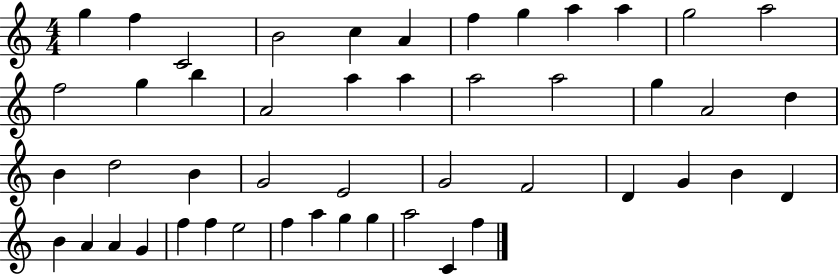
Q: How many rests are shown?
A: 0